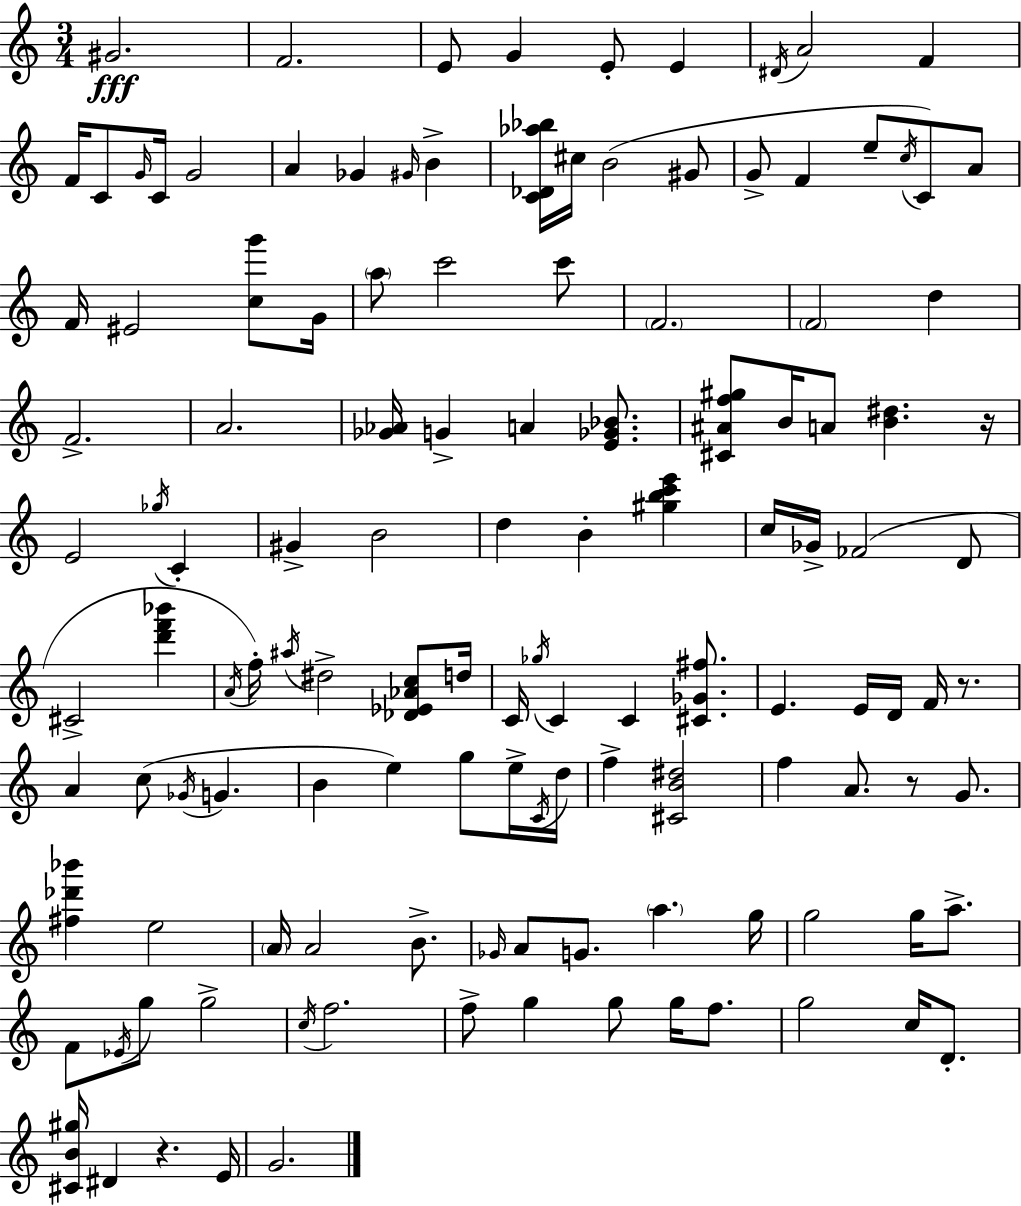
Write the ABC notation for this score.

X:1
T:
M:3/4
L:1/8
K:Am
!fff!^G6 | F6 | E G2 .E E2 | {/^D/2} A4 F2 |
F/2 C {G/2} C/2 G4 | A2 _G2 {^G/2} !accent!B2 | [C_D_a_b]/2 ^c/2 (=B4 ^G | !accent!G F2 !tenuto!e {/c/2} C) A |
F/2 ^E4 [cg'] G/2 | a c'4 c' | F6 | F4 d2 |
!accent!F6 | A6 | [_G_A]/2 !accent!=G2 =A2 [E_G_B]3/2 | [^C^Af^g] B/2 =A [B^d]3 z/2 |
E4 {/_g/2} .C2 | !accent!^G2 B4 | d2 .B2 [^gbc'e']2 | c/2 !accent!_G/2 (_F4 D |
!accent!^C4 [d'f'_b']2 | {/A/2} .f/2) {/^a/2} !accent!^d4 [_D_E_Ac] =d/2 | C/2 {/_g/2} C2 C2 [^C_G^f]3/2 | E3 E/2 D/2 F/2 z3/2 |
A2 (c {/_G/2} =G3 | B2 e2) g !accent!e/2 {/C/2} d/2 | !accent!f2 [^CB^d]4 | f2 A3/2 z G3/2 |
[^f_d'_b']2 e4 | A/2 A4 !accent!B3/2 | {_G/2} A =G3/2 a3 =g/2 | g4 g/2 !accent!a3/2 |
F {/_E/2} g !accent!g4 | {/c/2} f6 | !accent!f g2 g g/2 f3/2 | g4 c/2 .D3/2 |
[^CB^g]/2 ^D2 z3 E/2 | G6 |]